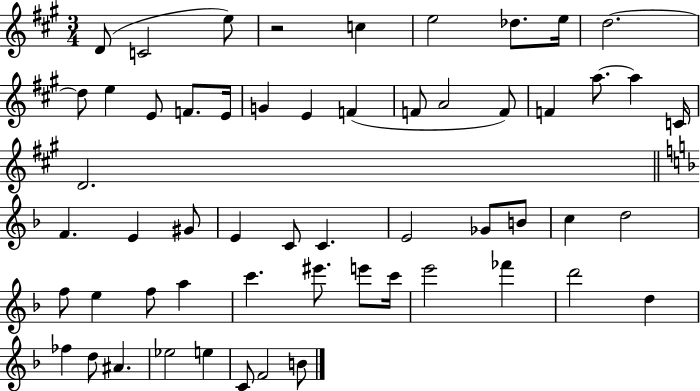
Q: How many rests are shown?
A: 1